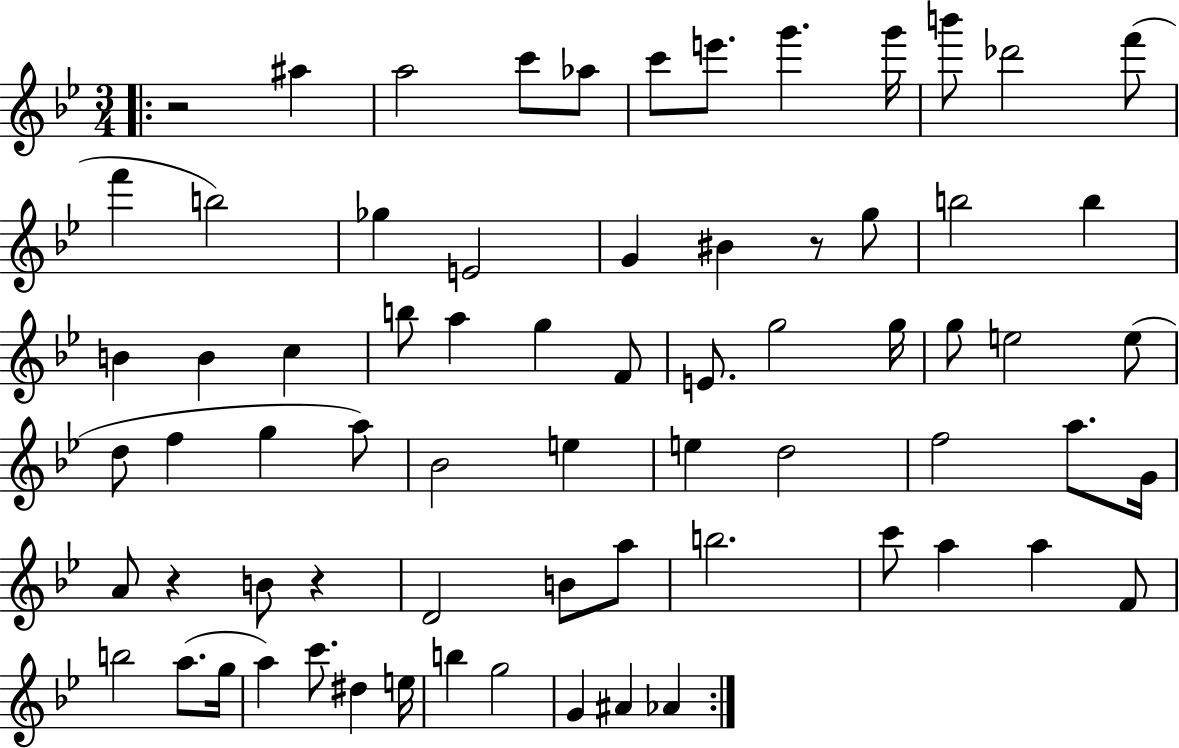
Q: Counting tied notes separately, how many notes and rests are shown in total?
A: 70